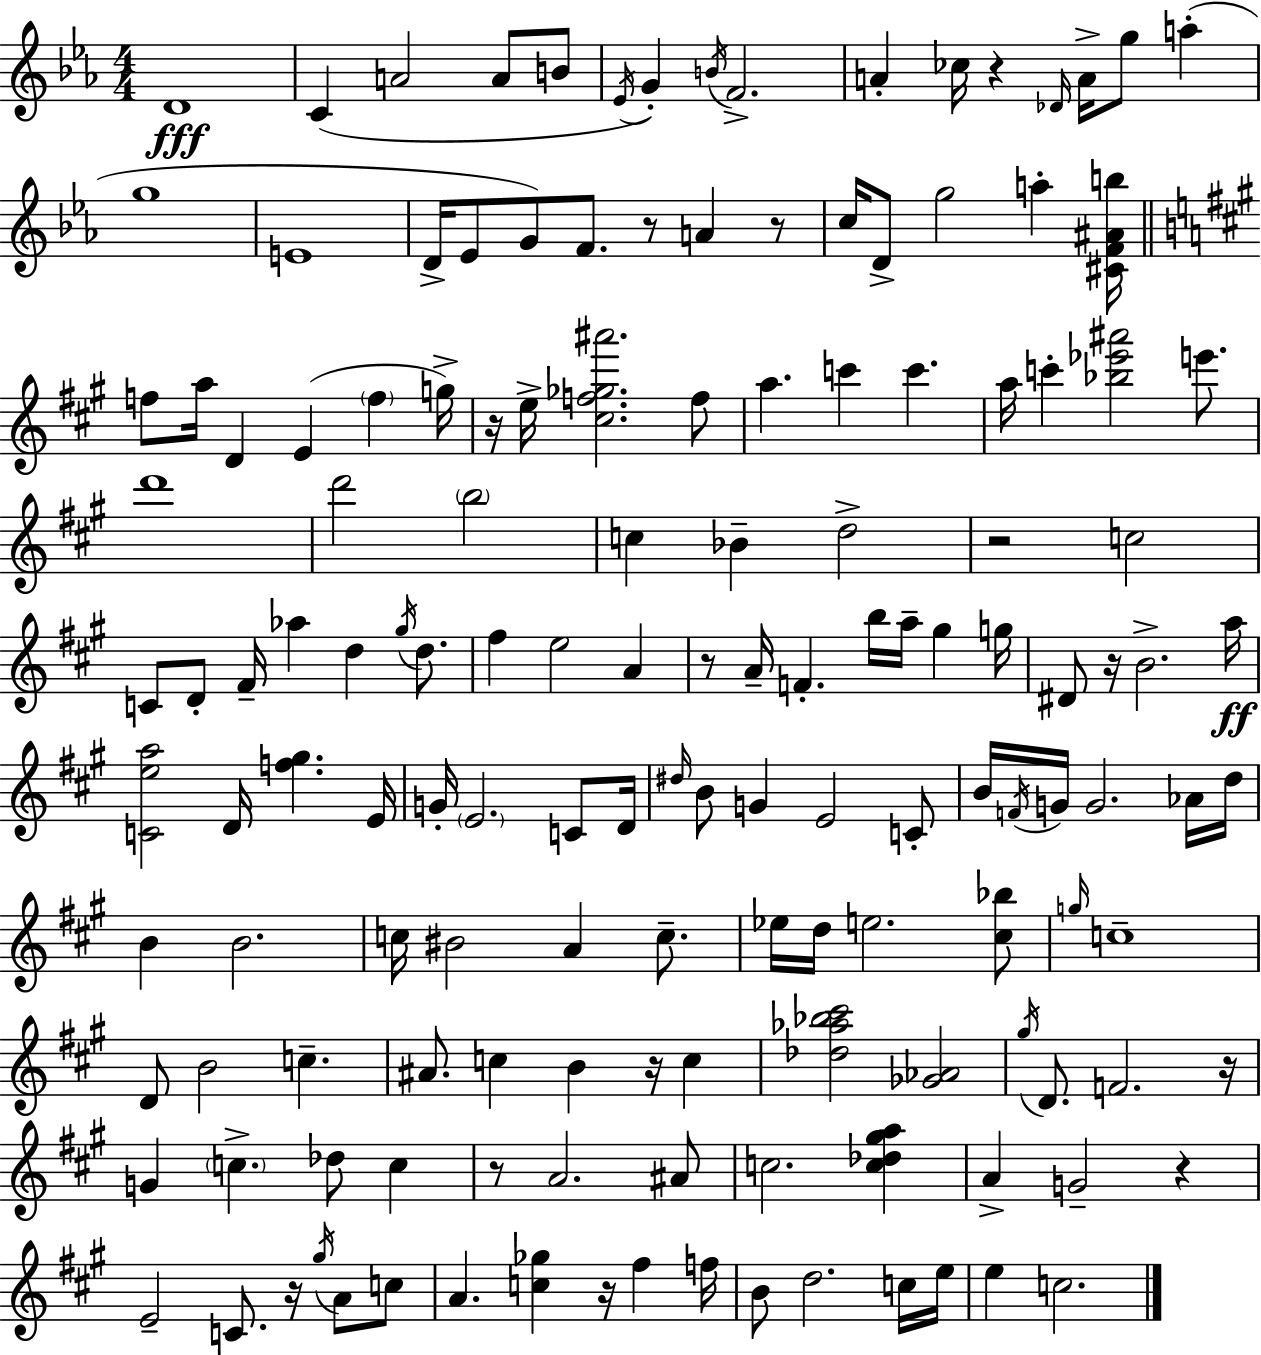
{
  \clef treble
  \numericTimeSignature
  \time 4/4
  \key c \minor
  d'1\fff | c'4( a'2 a'8 b'8 | \acciaccatura { ees'16 } g'4-.) \acciaccatura { b'16 } f'2.-> | a'4-. ces''16 r4 \grace { des'16 } a'16-> g''8 a''4-.( | \break g''1 | e'1 | d'16-> ees'8 g'8) f'8. r8 a'4 r8 | c''16 d'8-> g''2 a''4-. <cis' f' ais' b''>16 | \break \bar "||" \break \key a \major f''8 a''16 d'4 e'4( \parenthesize f''4 g''16->) | r16 e''16-> <cis'' f'' ges'' ais'''>2. f''8 | a''4. c'''4 c'''4. | a''16 c'''4-. <bes'' ees''' ais'''>2 e'''8. | \break d'''1 | d'''2 \parenthesize b''2 | c''4 bes'4-- d''2-> | r2 c''2 | \break c'8 d'8-. fis'16-- aes''4 d''4 \acciaccatura { gis''16 } d''8. | fis''4 e''2 a'4 | r8 a'16-- f'4.-. b''16 a''16-- gis''4 g''16 | dis'8 r16 b'2.-> a''16\ff | \break <c' e'' a''>2 d'16 <f'' gis''>4. e'16 | g'16-. \parenthesize e'2. c'8 d'16 | \grace { dis''16 } b'8 g'4 e'2 c'8-. | b'16 \acciaccatura { f'16 } g'16 g'2. aes'16 d''16 | \break b'4 b'2. | c''16 bis'2 a'4 c''8.-- | ees''16 d''16 e''2. <cis'' bes''>8 | \grace { g''16 } c''1-- | \break d'8 b'2 c''4.-- | ais'8. c''4 b'4 r16 c''4 | <des'' aes'' bes'' cis'''>2 <ges' aes'>2 | \acciaccatura { gis''16 } d'8. f'2. r16 | \break g'4 \parenthesize c''4.-> des''8 c''4 | r8 a'2. ais'8 | c''2. <c'' des'' gis'' a''>4 | a'4-> g'2-- r4 | \break e'2-- c'8. r16 \acciaccatura { gis''16 } a'8 c''8 | a'4. <c'' ges''>4 r16 fis''4 f''16 | b'8 d''2. c''16 e''16 | e''4 c''2. | \break \bar "|."
}